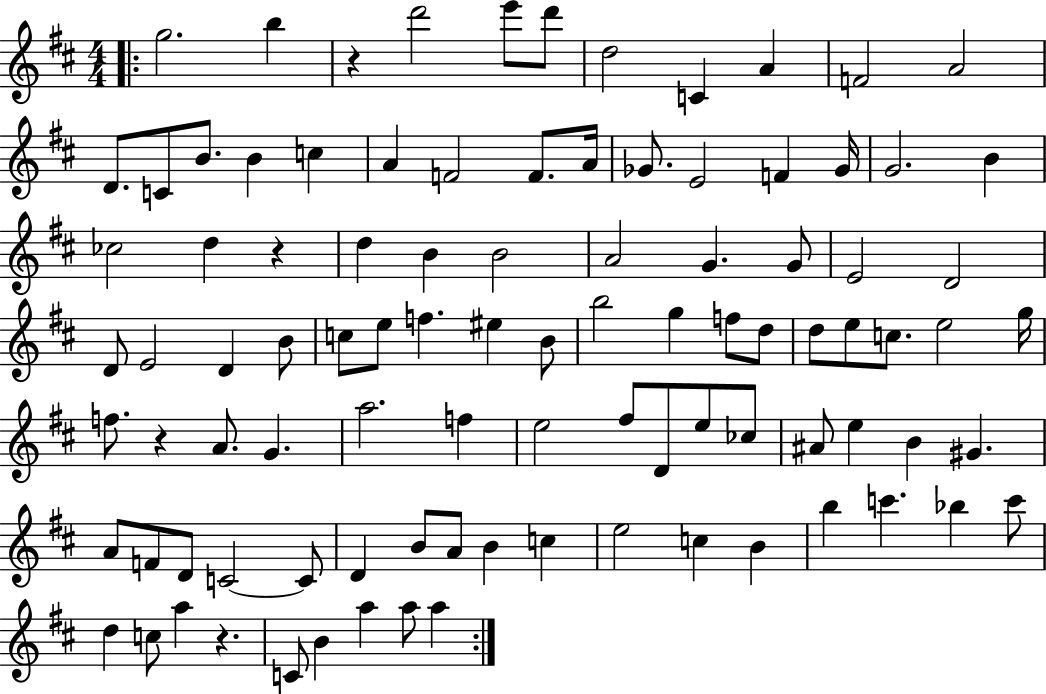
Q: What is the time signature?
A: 4/4